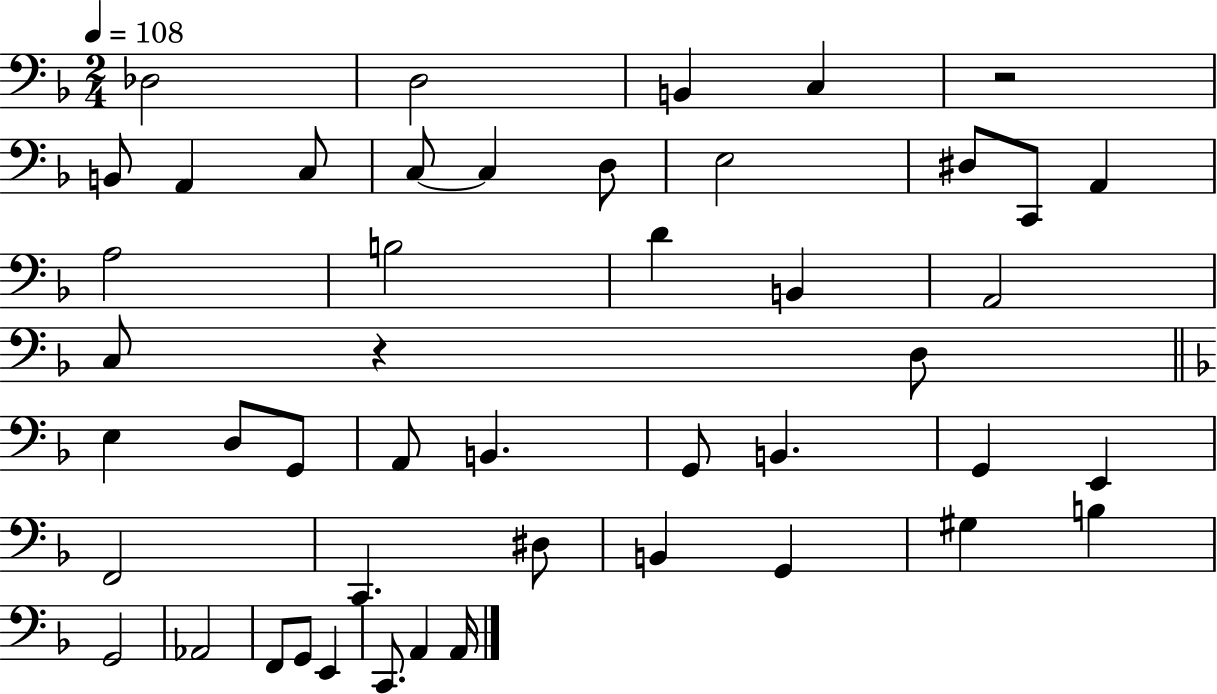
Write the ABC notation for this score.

X:1
T:
M:2/4
L:1/8
Q:1/4=108
K:F clef=bass
_D,4 | D,4 | =B,,2 C,2 | z4 |
=B,, A,,2 C, | C,- C,2 D, | E,4 | ^D, C,, A,,2 |
A,4 | =B,4 | D2 =B,,2 | A,,4 |
C, z2 D, ||
K:Dm clef=bass
E,2 D, G,, | A,, =B,,3 | G,, =B,,3 | G,,2 E,,2 |
F,,4 | C,,3 ^D, | =B,,2 G,,2 | ^G,2 =B,2 |
G,,4 | _A,,4 | F,, G,, E,,2 | C,,3/2 A,,2 A,,/2 |]